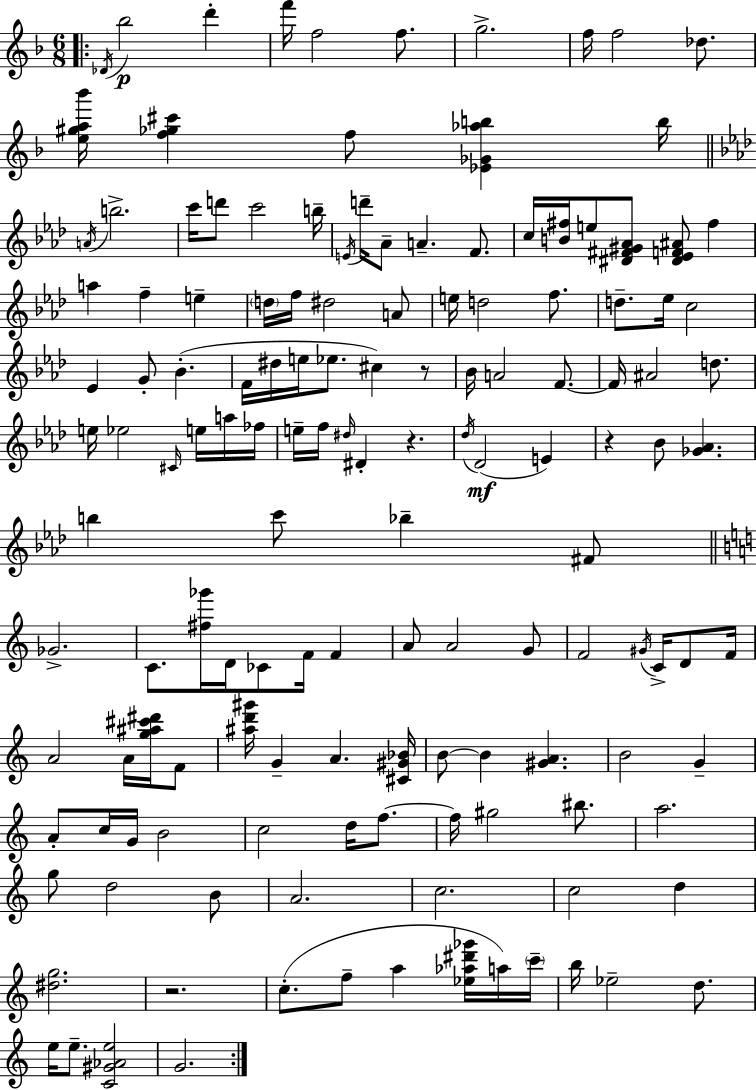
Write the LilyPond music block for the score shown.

{
  \clef treble
  \numericTimeSignature
  \time 6/8
  \key d \minor
  \repeat volta 2 { \bar ".|:" \acciaccatura { des'16 }\p bes''2 d'''4-. | f'''16 f''2 f''8. | g''2.-> | f''16 f''2 des''8. | \break <e'' gis'' a'' bes'''>16 <f'' ges'' cis'''>4 f''8 <ees' ges' aes'' b''>4 b''16 | \bar "||" \break \key aes \major \acciaccatura { a'16 } b''2.-> | c'''16 d'''8 c'''2 b''16-- | \acciaccatura { e'16 } d'''16-- aes'8-- a'4.-- f'8. | c''16 <b' fis''>16 e''8 <dis' fis' gis' aes'>8 <dis' ees' f' ais'>8 fis''4 | \break a''4 f''4-- e''4-- | \parenthesize d''16 f''16 dis''2 a'8 | e''16 d''2 f''8. | d''8.-- ees''16 c''2 | \break ees'4 g'8-. bes'4.-.( | f'16 dis''16 e''16 ees''8. cis''4) r8 | bes'16 a'2 f'8.~ | f'16 ais'2 d''8. | \break e''16 ees''2 \grace { cis'16 } e''16 a''16 fes''16 | e''16-- f''16 \grace { dis''16 } dis'4-. r4. | \acciaccatura { des''16 }(\mf des'2 e'4) | r4 bes'8 <ges' aes'>4. | \break b''4 c'''8 bes''4-- fis'8 | \bar "||" \break \key c \major ges'2.-> | c'8. <fis'' ges'''>16 d'16 ces'8 f'16 f'4 | a'8 a'2 g'8 | f'2 \acciaccatura { gis'16 } c'16-> d'8 f'16 | \break a'2 a'16 <g'' ais'' cis''' dis'''>16 f'8 | <ais'' d''' gis'''>16 g'4-- a'4. <cis' gis' bes'>16 | b'8~ b'4 <gis' a'>4. | b'2 g'4-- | \break a'8-. c''16 g'16 b'2 | c''2 d''16 f''8.~ | f''16 gis''2 bis''8. | a''2. | \break g''8 d''2 b'8 | a'2. | c''2. | c''2 d''4 | \break <dis'' g''>2. | r2. | c''8.-.( f''8-- a''4 <ees'' aes'' dis''' ges'''>16 a''16) \parenthesize c'''16-- | b''16 ees''2-- d''8. | \break e''16 e''8.-- <c' gis' aes' e''>2 | g'2. | }
}